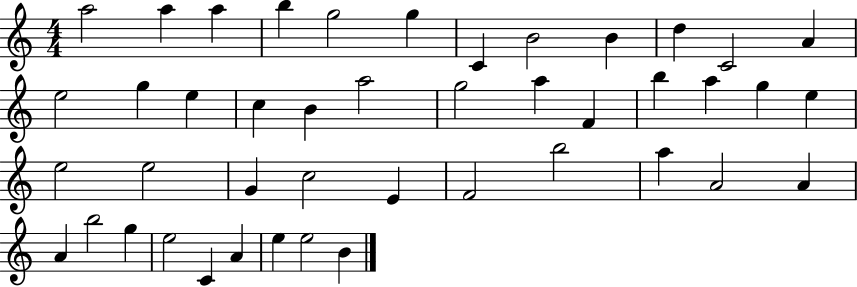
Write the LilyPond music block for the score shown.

{
  \clef treble
  \numericTimeSignature
  \time 4/4
  \key c \major
  a''2 a''4 a''4 | b''4 g''2 g''4 | c'4 b'2 b'4 | d''4 c'2 a'4 | \break e''2 g''4 e''4 | c''4 b'4 a''2 | g''2 a''4 f'4 | b''4 a''4 g''4 e''4 | \break e''2 e''2 | g'4 c''2 e'4 | f'2 b''2 | a''4 a'2 a'4 | \break a'4 b''2 g''4 | e''2 c'4 a'4 | e''4 e''2 b'4 | \bar "|."
}